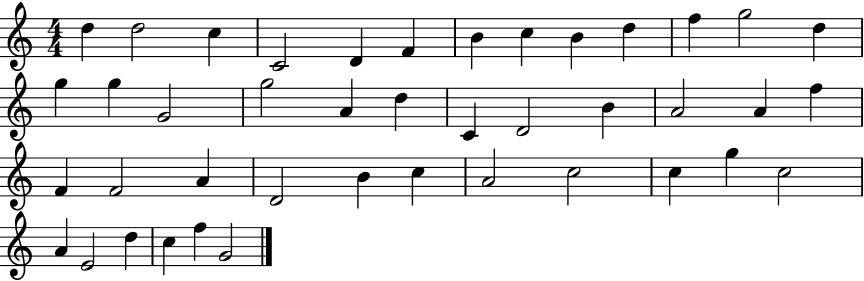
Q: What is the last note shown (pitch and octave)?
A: G4